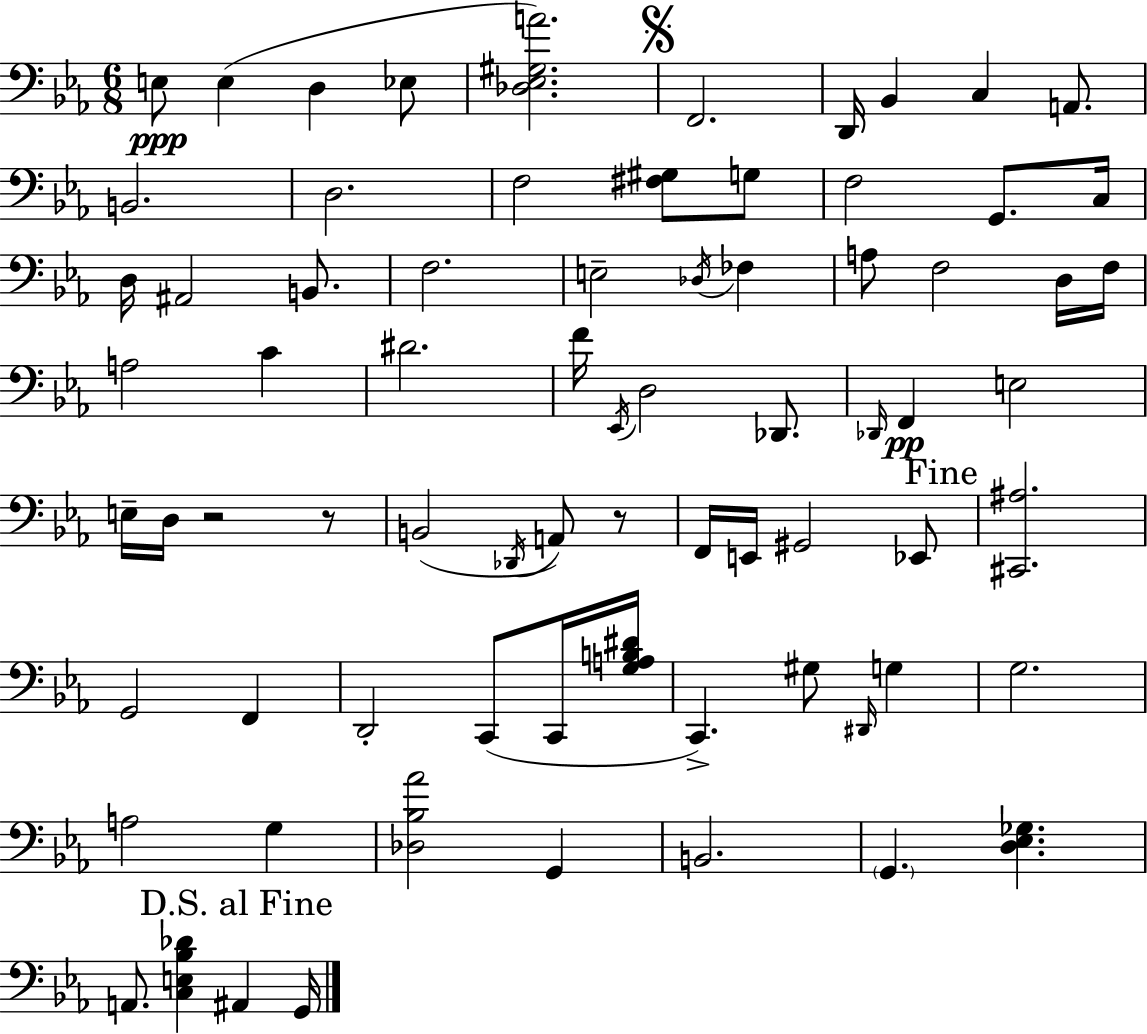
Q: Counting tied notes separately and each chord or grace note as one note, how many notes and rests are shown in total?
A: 74